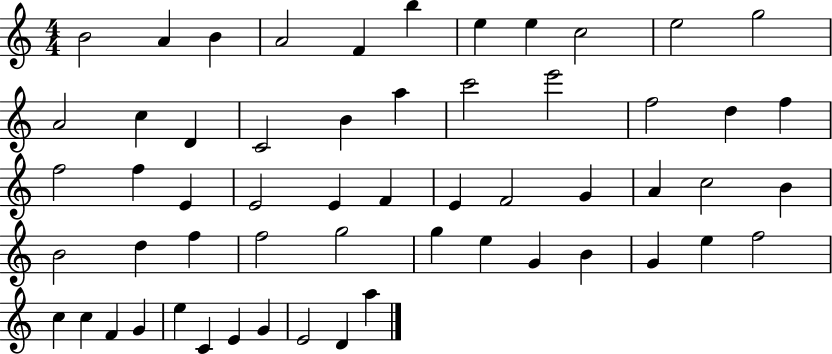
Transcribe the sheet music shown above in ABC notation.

X:1
T:
M:4/4
L:1/8
K:C
B4 A2 B2 | A4 F2 b2 | e2 e2 c4 | e4 g4 |
A4 c2 D2 | C4 B2 a2 | c'4 e'4 | f4 d2 f2 |
f4 f2 E2 | E4 E2 F2 | E2 F4 G2 | A2 c4 B2 |
B4 d2 f2 | f4 g4 | g2 e2 G2 B2 | G2 e2 f4 |
c2 c2 F2 G2 | e2 C2 E2 G2 | E4 D2 a2 |]